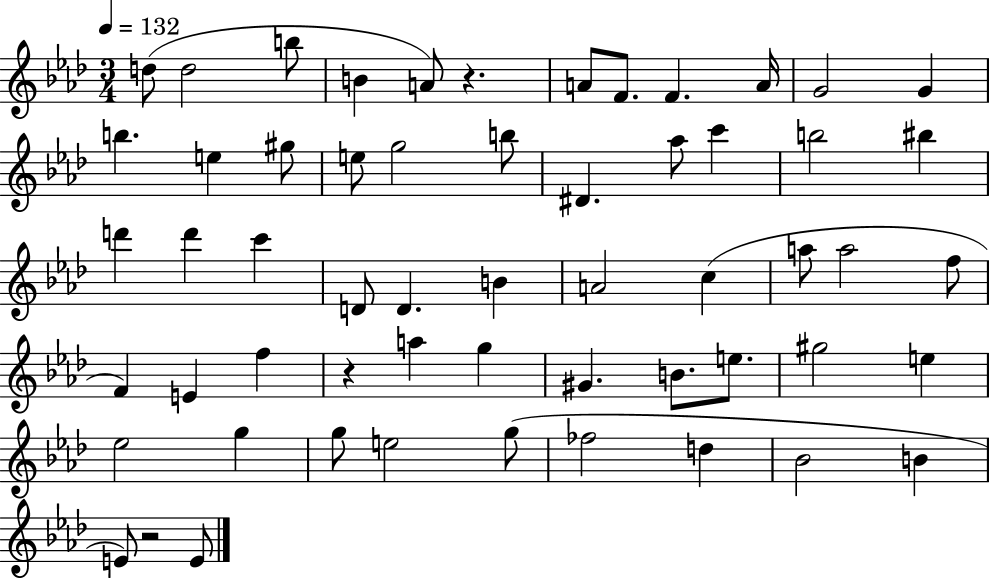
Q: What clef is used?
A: treble